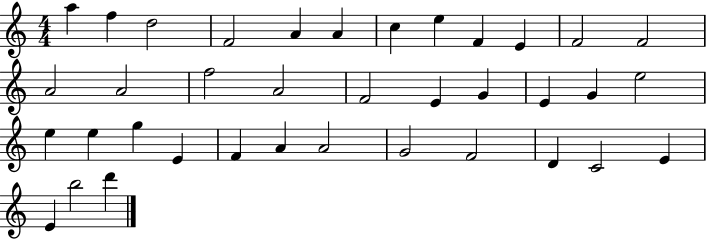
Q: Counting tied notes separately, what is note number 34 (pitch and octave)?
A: E4